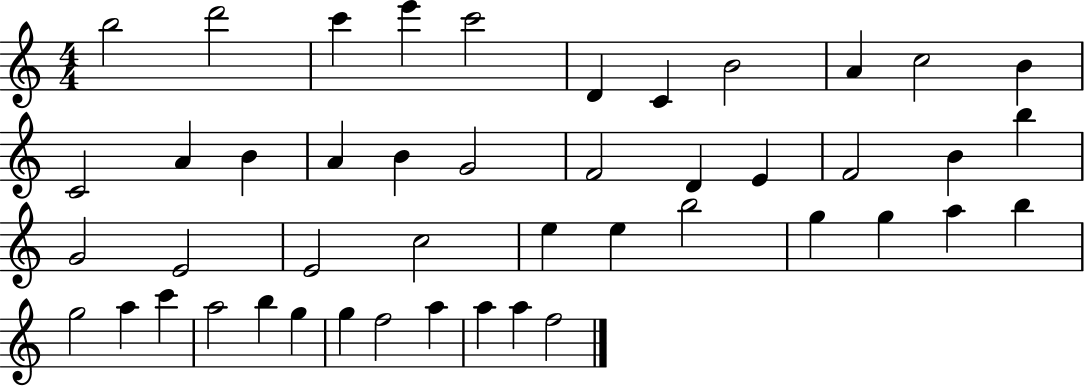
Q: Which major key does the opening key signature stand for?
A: C major